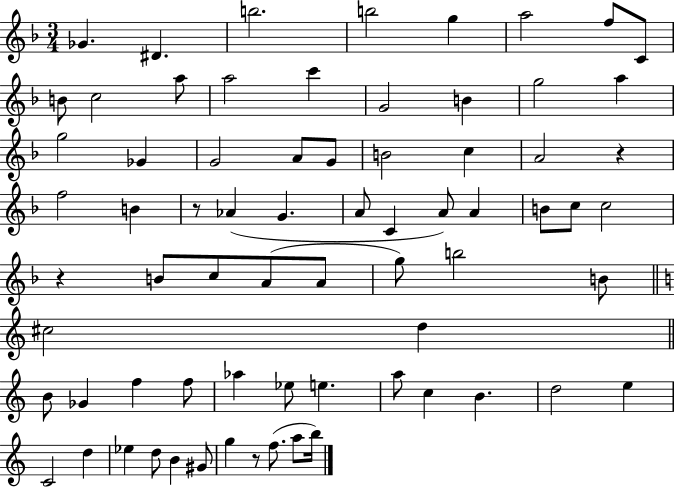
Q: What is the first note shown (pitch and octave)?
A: Gb4